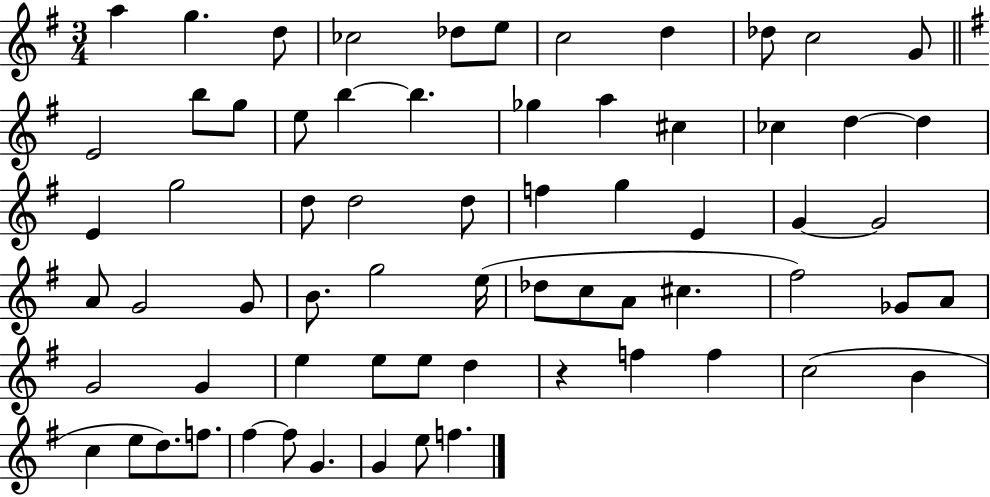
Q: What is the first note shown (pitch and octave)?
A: A5